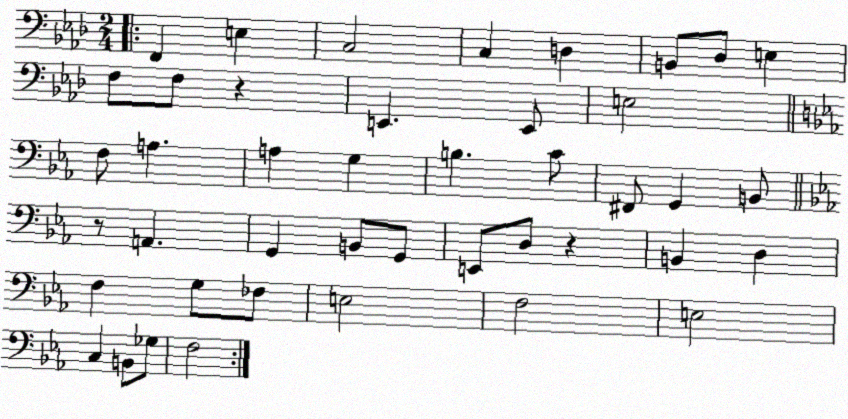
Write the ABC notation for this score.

X:1
T:
M:2/4
L:1/8
K:Ab clef=bass
|: F,,2 =E,2 | C,4 | C,2 =D,2 | =B,, D, =E,2 |
F, F, z2 | =E,,3 =E,, | =E,4 ||
K:Cm clef=bass
F, =A,3 | =A,2 G,2 | =B,3 C | ^F,, G,,2 =B,, ||
K:Eb clef=bass
z =A,,3 | G,,2 =B,, G,, | =E,, D, z2 | =B,,2 D,2 |
F,2 G, _F, | =E,4 | F,4 | =E,4 |
C,2 =B,, _G, | F,4 :|